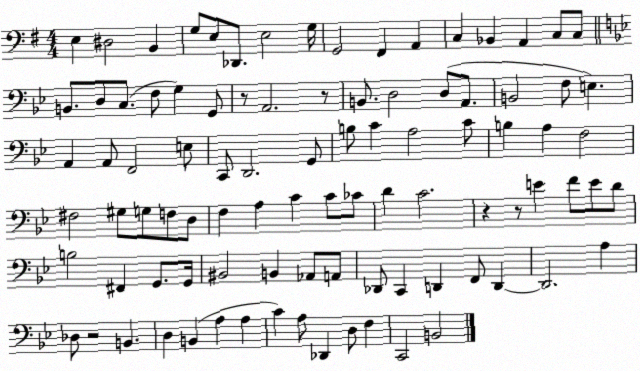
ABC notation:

X:1
T:
M:4/4
L:1/8
K:G clef=bass
E,2 ^D,4 B,,2 | G, E, _D,,3/2 E,4 G,/2 | G,,4 F,,2 A,,2 | C,2 _B,,2 A,,2 C, C, ||
K:Bb clef=bass
=B,,3/2 D, (C,3/2 F, G,2) G,, | z A,,6 z | =B,,3/2 D,4 (D, A,,3/2 | =B,,4 F, =E,3) |
A,,2 A,, F,,4 =E, | C,, D,,6 G,, | =B, C2 A,4 C | =B,2 A,2 F,4 |
^F,4 ^G, =G, =F, D, | F,2 A,2 C2 C _C | D2 C6 | z2 z =E2 F =E D |
=B,4 ^F,,2 G,,3/2 G,,/2 | ^B,,4 =B,,2 _A,, =A,, | _D,, C,,2 =D,,2 F,, =D,,2- | D,,6 A,2 |
_D, z4 =B,,3 | D,2 (=B,,2 A,2 A,2 | C2) A, _D,,2 =D, F,2 | C,,4 =B,,4 |]